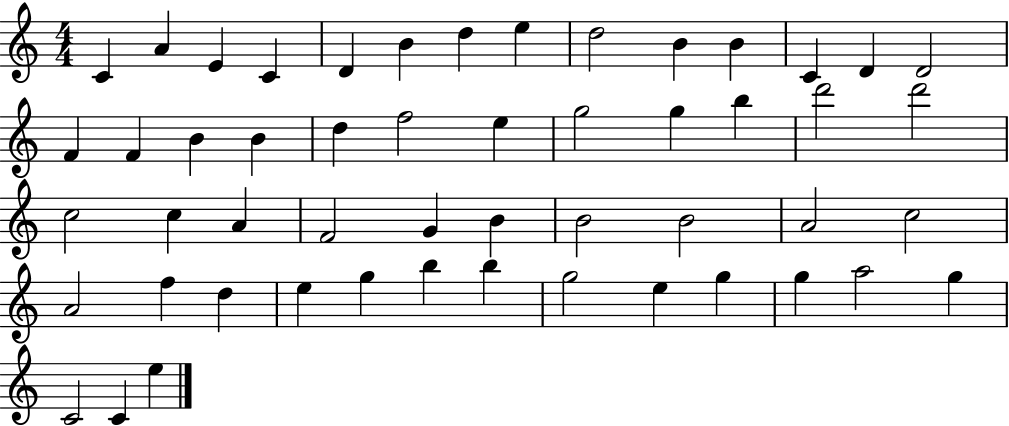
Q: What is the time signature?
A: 4/4